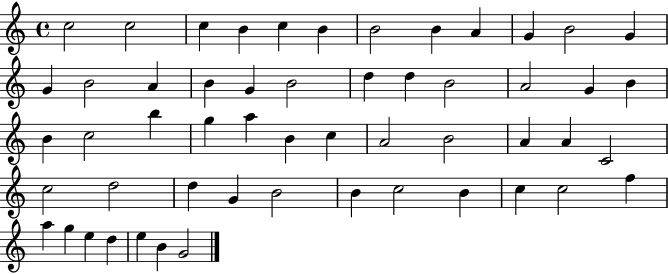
C5/h C5/h C5/q B4/q C5/q B4/q B4/h B4/q A4/q G4/q B4/h G4/q G4/q B4/h A4/q B4/q G4/q B4/h D5/q D5/q B4/h A4/h G4/q B4/q B4/q C5/h B5/q G5/q A5/q B4/q C5/q A4/h B4/h A4/q A4/q C4/h C5/h D5/h D5/q G4/q B4/h B4/q C5/h B4/q C5/q C5/h F5/q A5/q G5/q E5/q D5/q E5/q B4/q G4/h